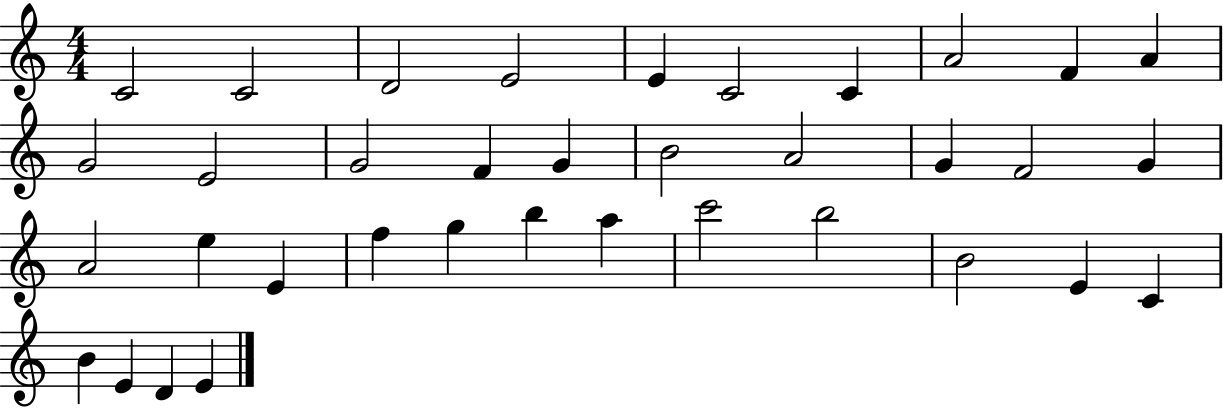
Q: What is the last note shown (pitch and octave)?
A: E4